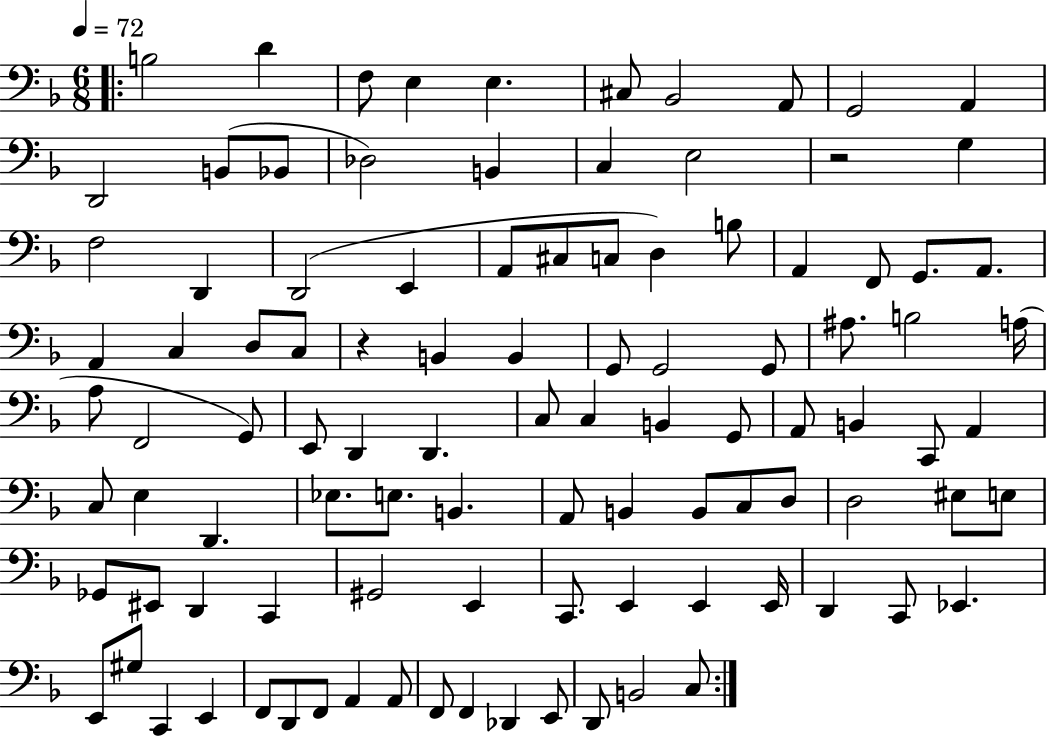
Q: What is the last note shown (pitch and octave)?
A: C3